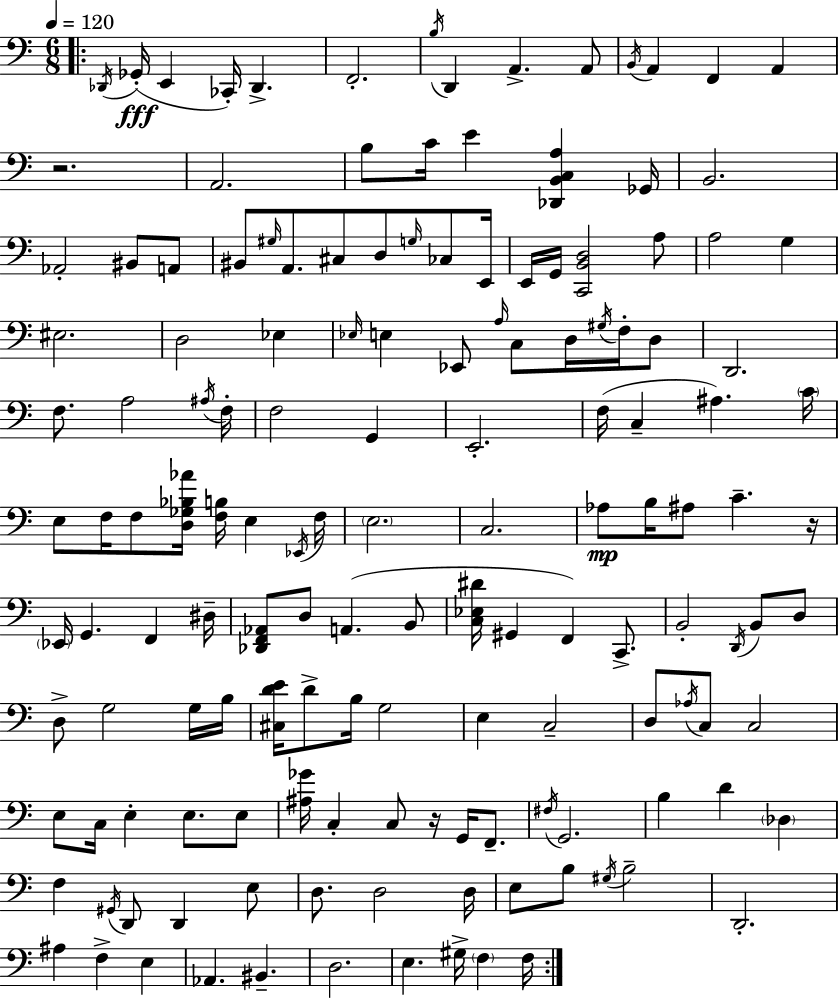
{
  \clef bass
  \numericTimeSignature
  \time 6/8
  \key c \major
  \tempo 4 = 120
  \repeat volta 2 { \bar ".|:" \acciaccatura { des,16 }(\fff ges,16-. e,4 ces,16-.) des,4.-> | f,2.-. | \acciaccatura { b16 } d,4 a,4.-> a,8 | \acciaccatura { b,16 } a,4 f,4 a,4 | \break r2. | a,2. | b8 c'16 e'4 <des, b, c a>4 ges,16 | b,2. | \break aes,2-. bis,8 a,8 | bis,8 \grace { gis16 } a,8. cis8 d8 \grace { g16 } ces8 e,16 | e,16 g,16 <c, b, d>2 a8 | a2 g4 | \break eis2. | d2 ees4 | \grace { ees16 } e4 ees,8 \grace { a16 } c8 d16 \acciaccatura { gis16 } f16-. d8 | d,2. | \break f8. a2 \acciaccatura { ais16 } f16-. | f2 g,4 | e,2.-. | f16( c4-- ais4.) \parenthesize c'16 | \break e8 f16 f8 <d ges bes aes'>16 <f b>16 e4 \acciaccatura { ees,16 } f16 | \parenthesize e2. | c2. | aes8\mp b16 ais8 c'4.-- r16 | \break \parenthesize ees,16 g,4. f,4 dis16-- | <des, f, aes,>8 d8 a,4.( b,8 | <c ees dis'>16 gis,4 f,4) c,8.-> | b,2-. \acciaccatura { d,16 } b,8 d8 | \break d8-> g2 g16 b16 | <cis d' e'>16 d'8-> b16 g2 | e4 c2-- | d8 \acciaccatura { aes16 } c8 c2 | \break e8 c16 e4-. e8. e8 | <ais ges'>16 c4-. c8 r16 g,16 f,8.-- | \acciaccatura { fis16 } g,2. | b4 d'4 \parenthesize des4 | \break f4 \acciaccatura { gis,16 } d,8 d,4 e8 | d8. d2 d16 | e8 b8 \acciaccatura { gis16 } b2-- | d,2.-. | \break ais4 f4-> e4 | aes,4. bis,4.-- | d2. | e4. gis16-> \parenthesize f4 f16 | \break }
}